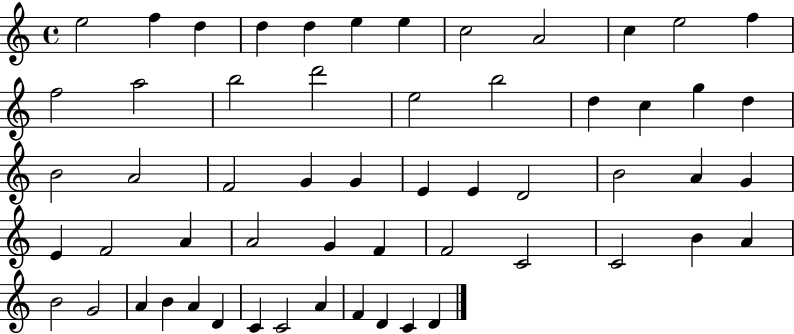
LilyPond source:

{
  \clef treble
  \time 4/4
  \defaultTimeSignature
  \key c \major
  e''2 f''4 d''4 | d''4 d''4 e''4 e''4 | c''2 a'2 | c''4 e''2 f''4 | \break f''2 a''2 | b''2 d'''2 | e''2 b''2 | d''4 c''4 g''4 d''4 | \break b'2 a'2 | f'2 g'4 g'4 | e'4 e'4 d'2 | b'2 a'4 g'4 | \break e'4 f'2 a'4 | a'2 g'4 f'4 | f'2 c'2 | c'2 b'4 a'4 | \break b'2 g'2 | a'4 b'4 a'4 d'4 | c'4 c'2 a'4 | f'4 d'4 c'4 d'4 | \break \bar "|."
}